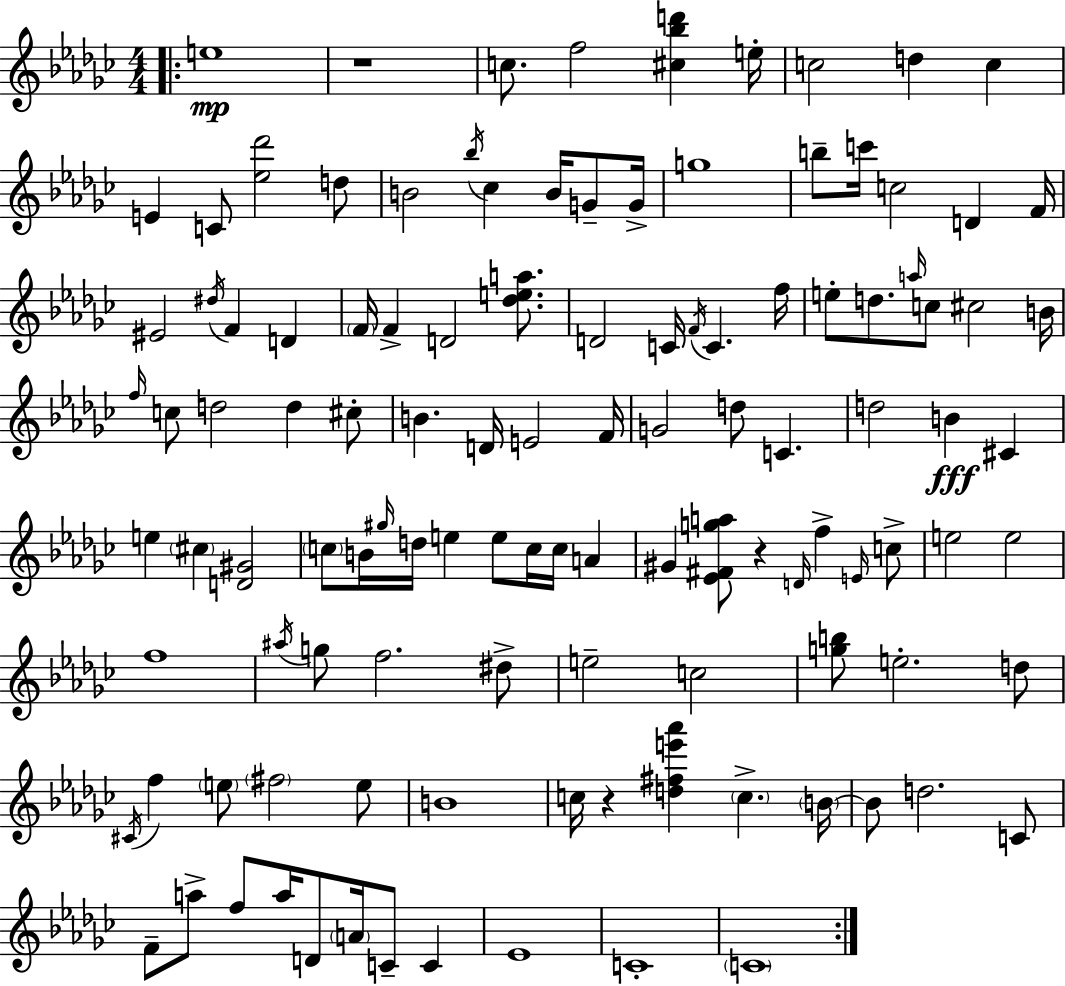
E5/w R/w C5/e. F5/h [C#5,Bb5,D6]/q E5/s C5/h D5/q C5/q E4/q C4/e [Eb5,Db6]/h D5/e B4/h {Bb5/s} Cb5/q B4/s G4/e G4/s G5/w B5/e C6/s C5/h D4/q F4/s E#4/h {D#5/s} F4/q D4/q F4/s F4/q D4/h [Db5,E5,A5]/e. D4/h C4/s {F4/s} C4/q. F5/s E5/e D5/e. {A5/s} C5/e C#5/h B4/s {F5/s} C5/e D5/h D5/q C#5/e B4/q. D4/s E4/h F4/s G4/h D5/e C4/q. D5/h B4/q C#4/q E5/q C#5/q [D4,G#4]/h C5/e B4/s {G#5/s} D5/s E5/q E5/e C5/s C5/s A4/q G#4/q [Eb4,F#4,G5,A5]/e R/q {D4/s} F5/q {E4/s} C5/e E5/h E5/h F5/w {A#5/s} G5/e F5/h. D#5/e E5/h C5/h [G5,B5]/e E5/h. D5/e {C#4/s} F5/q E5/e F#5/h E5/e B4/w C5/s R/q [D5,F#5,E6,Ab6]/q C5/q. B4/s B4/e D5/h. C4/e F4/e A5/e F5/e A5/s D4/e A4/s C4/e C4/q Eb4/w C4/w C4/w